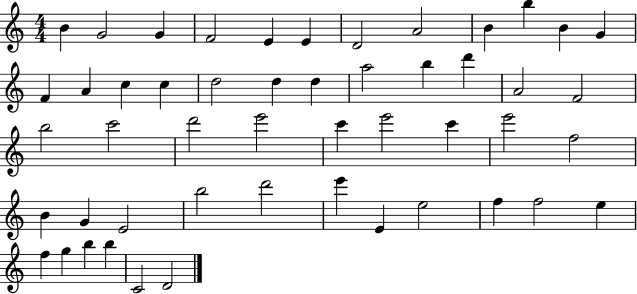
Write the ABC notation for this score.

X:1
T:
M:4/4
L:1/8
K:C
B2 G4 G2 | F4 E2 E2 | D4 A4 | B2 b2 B2 G2 |
F2 A2 c2 c2 | d4 d2 d2 | a4 b2 d'2 | A4 F4 |
b4 c'4 | d'4 e'4 | c'2 e'4 c'2 | e'4 f4 |
B2 G2 E4 | b4 d'4 | e'2 E2 e4 | f2 f4 e2 |
f2 g2 b2 b2 | C4 D4 |]